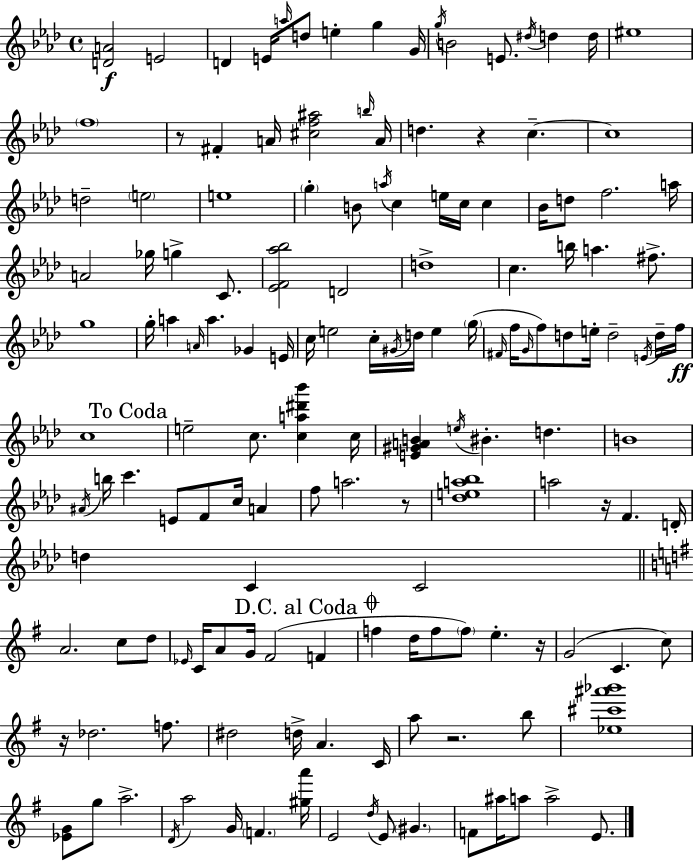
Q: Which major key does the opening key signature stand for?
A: Ab major